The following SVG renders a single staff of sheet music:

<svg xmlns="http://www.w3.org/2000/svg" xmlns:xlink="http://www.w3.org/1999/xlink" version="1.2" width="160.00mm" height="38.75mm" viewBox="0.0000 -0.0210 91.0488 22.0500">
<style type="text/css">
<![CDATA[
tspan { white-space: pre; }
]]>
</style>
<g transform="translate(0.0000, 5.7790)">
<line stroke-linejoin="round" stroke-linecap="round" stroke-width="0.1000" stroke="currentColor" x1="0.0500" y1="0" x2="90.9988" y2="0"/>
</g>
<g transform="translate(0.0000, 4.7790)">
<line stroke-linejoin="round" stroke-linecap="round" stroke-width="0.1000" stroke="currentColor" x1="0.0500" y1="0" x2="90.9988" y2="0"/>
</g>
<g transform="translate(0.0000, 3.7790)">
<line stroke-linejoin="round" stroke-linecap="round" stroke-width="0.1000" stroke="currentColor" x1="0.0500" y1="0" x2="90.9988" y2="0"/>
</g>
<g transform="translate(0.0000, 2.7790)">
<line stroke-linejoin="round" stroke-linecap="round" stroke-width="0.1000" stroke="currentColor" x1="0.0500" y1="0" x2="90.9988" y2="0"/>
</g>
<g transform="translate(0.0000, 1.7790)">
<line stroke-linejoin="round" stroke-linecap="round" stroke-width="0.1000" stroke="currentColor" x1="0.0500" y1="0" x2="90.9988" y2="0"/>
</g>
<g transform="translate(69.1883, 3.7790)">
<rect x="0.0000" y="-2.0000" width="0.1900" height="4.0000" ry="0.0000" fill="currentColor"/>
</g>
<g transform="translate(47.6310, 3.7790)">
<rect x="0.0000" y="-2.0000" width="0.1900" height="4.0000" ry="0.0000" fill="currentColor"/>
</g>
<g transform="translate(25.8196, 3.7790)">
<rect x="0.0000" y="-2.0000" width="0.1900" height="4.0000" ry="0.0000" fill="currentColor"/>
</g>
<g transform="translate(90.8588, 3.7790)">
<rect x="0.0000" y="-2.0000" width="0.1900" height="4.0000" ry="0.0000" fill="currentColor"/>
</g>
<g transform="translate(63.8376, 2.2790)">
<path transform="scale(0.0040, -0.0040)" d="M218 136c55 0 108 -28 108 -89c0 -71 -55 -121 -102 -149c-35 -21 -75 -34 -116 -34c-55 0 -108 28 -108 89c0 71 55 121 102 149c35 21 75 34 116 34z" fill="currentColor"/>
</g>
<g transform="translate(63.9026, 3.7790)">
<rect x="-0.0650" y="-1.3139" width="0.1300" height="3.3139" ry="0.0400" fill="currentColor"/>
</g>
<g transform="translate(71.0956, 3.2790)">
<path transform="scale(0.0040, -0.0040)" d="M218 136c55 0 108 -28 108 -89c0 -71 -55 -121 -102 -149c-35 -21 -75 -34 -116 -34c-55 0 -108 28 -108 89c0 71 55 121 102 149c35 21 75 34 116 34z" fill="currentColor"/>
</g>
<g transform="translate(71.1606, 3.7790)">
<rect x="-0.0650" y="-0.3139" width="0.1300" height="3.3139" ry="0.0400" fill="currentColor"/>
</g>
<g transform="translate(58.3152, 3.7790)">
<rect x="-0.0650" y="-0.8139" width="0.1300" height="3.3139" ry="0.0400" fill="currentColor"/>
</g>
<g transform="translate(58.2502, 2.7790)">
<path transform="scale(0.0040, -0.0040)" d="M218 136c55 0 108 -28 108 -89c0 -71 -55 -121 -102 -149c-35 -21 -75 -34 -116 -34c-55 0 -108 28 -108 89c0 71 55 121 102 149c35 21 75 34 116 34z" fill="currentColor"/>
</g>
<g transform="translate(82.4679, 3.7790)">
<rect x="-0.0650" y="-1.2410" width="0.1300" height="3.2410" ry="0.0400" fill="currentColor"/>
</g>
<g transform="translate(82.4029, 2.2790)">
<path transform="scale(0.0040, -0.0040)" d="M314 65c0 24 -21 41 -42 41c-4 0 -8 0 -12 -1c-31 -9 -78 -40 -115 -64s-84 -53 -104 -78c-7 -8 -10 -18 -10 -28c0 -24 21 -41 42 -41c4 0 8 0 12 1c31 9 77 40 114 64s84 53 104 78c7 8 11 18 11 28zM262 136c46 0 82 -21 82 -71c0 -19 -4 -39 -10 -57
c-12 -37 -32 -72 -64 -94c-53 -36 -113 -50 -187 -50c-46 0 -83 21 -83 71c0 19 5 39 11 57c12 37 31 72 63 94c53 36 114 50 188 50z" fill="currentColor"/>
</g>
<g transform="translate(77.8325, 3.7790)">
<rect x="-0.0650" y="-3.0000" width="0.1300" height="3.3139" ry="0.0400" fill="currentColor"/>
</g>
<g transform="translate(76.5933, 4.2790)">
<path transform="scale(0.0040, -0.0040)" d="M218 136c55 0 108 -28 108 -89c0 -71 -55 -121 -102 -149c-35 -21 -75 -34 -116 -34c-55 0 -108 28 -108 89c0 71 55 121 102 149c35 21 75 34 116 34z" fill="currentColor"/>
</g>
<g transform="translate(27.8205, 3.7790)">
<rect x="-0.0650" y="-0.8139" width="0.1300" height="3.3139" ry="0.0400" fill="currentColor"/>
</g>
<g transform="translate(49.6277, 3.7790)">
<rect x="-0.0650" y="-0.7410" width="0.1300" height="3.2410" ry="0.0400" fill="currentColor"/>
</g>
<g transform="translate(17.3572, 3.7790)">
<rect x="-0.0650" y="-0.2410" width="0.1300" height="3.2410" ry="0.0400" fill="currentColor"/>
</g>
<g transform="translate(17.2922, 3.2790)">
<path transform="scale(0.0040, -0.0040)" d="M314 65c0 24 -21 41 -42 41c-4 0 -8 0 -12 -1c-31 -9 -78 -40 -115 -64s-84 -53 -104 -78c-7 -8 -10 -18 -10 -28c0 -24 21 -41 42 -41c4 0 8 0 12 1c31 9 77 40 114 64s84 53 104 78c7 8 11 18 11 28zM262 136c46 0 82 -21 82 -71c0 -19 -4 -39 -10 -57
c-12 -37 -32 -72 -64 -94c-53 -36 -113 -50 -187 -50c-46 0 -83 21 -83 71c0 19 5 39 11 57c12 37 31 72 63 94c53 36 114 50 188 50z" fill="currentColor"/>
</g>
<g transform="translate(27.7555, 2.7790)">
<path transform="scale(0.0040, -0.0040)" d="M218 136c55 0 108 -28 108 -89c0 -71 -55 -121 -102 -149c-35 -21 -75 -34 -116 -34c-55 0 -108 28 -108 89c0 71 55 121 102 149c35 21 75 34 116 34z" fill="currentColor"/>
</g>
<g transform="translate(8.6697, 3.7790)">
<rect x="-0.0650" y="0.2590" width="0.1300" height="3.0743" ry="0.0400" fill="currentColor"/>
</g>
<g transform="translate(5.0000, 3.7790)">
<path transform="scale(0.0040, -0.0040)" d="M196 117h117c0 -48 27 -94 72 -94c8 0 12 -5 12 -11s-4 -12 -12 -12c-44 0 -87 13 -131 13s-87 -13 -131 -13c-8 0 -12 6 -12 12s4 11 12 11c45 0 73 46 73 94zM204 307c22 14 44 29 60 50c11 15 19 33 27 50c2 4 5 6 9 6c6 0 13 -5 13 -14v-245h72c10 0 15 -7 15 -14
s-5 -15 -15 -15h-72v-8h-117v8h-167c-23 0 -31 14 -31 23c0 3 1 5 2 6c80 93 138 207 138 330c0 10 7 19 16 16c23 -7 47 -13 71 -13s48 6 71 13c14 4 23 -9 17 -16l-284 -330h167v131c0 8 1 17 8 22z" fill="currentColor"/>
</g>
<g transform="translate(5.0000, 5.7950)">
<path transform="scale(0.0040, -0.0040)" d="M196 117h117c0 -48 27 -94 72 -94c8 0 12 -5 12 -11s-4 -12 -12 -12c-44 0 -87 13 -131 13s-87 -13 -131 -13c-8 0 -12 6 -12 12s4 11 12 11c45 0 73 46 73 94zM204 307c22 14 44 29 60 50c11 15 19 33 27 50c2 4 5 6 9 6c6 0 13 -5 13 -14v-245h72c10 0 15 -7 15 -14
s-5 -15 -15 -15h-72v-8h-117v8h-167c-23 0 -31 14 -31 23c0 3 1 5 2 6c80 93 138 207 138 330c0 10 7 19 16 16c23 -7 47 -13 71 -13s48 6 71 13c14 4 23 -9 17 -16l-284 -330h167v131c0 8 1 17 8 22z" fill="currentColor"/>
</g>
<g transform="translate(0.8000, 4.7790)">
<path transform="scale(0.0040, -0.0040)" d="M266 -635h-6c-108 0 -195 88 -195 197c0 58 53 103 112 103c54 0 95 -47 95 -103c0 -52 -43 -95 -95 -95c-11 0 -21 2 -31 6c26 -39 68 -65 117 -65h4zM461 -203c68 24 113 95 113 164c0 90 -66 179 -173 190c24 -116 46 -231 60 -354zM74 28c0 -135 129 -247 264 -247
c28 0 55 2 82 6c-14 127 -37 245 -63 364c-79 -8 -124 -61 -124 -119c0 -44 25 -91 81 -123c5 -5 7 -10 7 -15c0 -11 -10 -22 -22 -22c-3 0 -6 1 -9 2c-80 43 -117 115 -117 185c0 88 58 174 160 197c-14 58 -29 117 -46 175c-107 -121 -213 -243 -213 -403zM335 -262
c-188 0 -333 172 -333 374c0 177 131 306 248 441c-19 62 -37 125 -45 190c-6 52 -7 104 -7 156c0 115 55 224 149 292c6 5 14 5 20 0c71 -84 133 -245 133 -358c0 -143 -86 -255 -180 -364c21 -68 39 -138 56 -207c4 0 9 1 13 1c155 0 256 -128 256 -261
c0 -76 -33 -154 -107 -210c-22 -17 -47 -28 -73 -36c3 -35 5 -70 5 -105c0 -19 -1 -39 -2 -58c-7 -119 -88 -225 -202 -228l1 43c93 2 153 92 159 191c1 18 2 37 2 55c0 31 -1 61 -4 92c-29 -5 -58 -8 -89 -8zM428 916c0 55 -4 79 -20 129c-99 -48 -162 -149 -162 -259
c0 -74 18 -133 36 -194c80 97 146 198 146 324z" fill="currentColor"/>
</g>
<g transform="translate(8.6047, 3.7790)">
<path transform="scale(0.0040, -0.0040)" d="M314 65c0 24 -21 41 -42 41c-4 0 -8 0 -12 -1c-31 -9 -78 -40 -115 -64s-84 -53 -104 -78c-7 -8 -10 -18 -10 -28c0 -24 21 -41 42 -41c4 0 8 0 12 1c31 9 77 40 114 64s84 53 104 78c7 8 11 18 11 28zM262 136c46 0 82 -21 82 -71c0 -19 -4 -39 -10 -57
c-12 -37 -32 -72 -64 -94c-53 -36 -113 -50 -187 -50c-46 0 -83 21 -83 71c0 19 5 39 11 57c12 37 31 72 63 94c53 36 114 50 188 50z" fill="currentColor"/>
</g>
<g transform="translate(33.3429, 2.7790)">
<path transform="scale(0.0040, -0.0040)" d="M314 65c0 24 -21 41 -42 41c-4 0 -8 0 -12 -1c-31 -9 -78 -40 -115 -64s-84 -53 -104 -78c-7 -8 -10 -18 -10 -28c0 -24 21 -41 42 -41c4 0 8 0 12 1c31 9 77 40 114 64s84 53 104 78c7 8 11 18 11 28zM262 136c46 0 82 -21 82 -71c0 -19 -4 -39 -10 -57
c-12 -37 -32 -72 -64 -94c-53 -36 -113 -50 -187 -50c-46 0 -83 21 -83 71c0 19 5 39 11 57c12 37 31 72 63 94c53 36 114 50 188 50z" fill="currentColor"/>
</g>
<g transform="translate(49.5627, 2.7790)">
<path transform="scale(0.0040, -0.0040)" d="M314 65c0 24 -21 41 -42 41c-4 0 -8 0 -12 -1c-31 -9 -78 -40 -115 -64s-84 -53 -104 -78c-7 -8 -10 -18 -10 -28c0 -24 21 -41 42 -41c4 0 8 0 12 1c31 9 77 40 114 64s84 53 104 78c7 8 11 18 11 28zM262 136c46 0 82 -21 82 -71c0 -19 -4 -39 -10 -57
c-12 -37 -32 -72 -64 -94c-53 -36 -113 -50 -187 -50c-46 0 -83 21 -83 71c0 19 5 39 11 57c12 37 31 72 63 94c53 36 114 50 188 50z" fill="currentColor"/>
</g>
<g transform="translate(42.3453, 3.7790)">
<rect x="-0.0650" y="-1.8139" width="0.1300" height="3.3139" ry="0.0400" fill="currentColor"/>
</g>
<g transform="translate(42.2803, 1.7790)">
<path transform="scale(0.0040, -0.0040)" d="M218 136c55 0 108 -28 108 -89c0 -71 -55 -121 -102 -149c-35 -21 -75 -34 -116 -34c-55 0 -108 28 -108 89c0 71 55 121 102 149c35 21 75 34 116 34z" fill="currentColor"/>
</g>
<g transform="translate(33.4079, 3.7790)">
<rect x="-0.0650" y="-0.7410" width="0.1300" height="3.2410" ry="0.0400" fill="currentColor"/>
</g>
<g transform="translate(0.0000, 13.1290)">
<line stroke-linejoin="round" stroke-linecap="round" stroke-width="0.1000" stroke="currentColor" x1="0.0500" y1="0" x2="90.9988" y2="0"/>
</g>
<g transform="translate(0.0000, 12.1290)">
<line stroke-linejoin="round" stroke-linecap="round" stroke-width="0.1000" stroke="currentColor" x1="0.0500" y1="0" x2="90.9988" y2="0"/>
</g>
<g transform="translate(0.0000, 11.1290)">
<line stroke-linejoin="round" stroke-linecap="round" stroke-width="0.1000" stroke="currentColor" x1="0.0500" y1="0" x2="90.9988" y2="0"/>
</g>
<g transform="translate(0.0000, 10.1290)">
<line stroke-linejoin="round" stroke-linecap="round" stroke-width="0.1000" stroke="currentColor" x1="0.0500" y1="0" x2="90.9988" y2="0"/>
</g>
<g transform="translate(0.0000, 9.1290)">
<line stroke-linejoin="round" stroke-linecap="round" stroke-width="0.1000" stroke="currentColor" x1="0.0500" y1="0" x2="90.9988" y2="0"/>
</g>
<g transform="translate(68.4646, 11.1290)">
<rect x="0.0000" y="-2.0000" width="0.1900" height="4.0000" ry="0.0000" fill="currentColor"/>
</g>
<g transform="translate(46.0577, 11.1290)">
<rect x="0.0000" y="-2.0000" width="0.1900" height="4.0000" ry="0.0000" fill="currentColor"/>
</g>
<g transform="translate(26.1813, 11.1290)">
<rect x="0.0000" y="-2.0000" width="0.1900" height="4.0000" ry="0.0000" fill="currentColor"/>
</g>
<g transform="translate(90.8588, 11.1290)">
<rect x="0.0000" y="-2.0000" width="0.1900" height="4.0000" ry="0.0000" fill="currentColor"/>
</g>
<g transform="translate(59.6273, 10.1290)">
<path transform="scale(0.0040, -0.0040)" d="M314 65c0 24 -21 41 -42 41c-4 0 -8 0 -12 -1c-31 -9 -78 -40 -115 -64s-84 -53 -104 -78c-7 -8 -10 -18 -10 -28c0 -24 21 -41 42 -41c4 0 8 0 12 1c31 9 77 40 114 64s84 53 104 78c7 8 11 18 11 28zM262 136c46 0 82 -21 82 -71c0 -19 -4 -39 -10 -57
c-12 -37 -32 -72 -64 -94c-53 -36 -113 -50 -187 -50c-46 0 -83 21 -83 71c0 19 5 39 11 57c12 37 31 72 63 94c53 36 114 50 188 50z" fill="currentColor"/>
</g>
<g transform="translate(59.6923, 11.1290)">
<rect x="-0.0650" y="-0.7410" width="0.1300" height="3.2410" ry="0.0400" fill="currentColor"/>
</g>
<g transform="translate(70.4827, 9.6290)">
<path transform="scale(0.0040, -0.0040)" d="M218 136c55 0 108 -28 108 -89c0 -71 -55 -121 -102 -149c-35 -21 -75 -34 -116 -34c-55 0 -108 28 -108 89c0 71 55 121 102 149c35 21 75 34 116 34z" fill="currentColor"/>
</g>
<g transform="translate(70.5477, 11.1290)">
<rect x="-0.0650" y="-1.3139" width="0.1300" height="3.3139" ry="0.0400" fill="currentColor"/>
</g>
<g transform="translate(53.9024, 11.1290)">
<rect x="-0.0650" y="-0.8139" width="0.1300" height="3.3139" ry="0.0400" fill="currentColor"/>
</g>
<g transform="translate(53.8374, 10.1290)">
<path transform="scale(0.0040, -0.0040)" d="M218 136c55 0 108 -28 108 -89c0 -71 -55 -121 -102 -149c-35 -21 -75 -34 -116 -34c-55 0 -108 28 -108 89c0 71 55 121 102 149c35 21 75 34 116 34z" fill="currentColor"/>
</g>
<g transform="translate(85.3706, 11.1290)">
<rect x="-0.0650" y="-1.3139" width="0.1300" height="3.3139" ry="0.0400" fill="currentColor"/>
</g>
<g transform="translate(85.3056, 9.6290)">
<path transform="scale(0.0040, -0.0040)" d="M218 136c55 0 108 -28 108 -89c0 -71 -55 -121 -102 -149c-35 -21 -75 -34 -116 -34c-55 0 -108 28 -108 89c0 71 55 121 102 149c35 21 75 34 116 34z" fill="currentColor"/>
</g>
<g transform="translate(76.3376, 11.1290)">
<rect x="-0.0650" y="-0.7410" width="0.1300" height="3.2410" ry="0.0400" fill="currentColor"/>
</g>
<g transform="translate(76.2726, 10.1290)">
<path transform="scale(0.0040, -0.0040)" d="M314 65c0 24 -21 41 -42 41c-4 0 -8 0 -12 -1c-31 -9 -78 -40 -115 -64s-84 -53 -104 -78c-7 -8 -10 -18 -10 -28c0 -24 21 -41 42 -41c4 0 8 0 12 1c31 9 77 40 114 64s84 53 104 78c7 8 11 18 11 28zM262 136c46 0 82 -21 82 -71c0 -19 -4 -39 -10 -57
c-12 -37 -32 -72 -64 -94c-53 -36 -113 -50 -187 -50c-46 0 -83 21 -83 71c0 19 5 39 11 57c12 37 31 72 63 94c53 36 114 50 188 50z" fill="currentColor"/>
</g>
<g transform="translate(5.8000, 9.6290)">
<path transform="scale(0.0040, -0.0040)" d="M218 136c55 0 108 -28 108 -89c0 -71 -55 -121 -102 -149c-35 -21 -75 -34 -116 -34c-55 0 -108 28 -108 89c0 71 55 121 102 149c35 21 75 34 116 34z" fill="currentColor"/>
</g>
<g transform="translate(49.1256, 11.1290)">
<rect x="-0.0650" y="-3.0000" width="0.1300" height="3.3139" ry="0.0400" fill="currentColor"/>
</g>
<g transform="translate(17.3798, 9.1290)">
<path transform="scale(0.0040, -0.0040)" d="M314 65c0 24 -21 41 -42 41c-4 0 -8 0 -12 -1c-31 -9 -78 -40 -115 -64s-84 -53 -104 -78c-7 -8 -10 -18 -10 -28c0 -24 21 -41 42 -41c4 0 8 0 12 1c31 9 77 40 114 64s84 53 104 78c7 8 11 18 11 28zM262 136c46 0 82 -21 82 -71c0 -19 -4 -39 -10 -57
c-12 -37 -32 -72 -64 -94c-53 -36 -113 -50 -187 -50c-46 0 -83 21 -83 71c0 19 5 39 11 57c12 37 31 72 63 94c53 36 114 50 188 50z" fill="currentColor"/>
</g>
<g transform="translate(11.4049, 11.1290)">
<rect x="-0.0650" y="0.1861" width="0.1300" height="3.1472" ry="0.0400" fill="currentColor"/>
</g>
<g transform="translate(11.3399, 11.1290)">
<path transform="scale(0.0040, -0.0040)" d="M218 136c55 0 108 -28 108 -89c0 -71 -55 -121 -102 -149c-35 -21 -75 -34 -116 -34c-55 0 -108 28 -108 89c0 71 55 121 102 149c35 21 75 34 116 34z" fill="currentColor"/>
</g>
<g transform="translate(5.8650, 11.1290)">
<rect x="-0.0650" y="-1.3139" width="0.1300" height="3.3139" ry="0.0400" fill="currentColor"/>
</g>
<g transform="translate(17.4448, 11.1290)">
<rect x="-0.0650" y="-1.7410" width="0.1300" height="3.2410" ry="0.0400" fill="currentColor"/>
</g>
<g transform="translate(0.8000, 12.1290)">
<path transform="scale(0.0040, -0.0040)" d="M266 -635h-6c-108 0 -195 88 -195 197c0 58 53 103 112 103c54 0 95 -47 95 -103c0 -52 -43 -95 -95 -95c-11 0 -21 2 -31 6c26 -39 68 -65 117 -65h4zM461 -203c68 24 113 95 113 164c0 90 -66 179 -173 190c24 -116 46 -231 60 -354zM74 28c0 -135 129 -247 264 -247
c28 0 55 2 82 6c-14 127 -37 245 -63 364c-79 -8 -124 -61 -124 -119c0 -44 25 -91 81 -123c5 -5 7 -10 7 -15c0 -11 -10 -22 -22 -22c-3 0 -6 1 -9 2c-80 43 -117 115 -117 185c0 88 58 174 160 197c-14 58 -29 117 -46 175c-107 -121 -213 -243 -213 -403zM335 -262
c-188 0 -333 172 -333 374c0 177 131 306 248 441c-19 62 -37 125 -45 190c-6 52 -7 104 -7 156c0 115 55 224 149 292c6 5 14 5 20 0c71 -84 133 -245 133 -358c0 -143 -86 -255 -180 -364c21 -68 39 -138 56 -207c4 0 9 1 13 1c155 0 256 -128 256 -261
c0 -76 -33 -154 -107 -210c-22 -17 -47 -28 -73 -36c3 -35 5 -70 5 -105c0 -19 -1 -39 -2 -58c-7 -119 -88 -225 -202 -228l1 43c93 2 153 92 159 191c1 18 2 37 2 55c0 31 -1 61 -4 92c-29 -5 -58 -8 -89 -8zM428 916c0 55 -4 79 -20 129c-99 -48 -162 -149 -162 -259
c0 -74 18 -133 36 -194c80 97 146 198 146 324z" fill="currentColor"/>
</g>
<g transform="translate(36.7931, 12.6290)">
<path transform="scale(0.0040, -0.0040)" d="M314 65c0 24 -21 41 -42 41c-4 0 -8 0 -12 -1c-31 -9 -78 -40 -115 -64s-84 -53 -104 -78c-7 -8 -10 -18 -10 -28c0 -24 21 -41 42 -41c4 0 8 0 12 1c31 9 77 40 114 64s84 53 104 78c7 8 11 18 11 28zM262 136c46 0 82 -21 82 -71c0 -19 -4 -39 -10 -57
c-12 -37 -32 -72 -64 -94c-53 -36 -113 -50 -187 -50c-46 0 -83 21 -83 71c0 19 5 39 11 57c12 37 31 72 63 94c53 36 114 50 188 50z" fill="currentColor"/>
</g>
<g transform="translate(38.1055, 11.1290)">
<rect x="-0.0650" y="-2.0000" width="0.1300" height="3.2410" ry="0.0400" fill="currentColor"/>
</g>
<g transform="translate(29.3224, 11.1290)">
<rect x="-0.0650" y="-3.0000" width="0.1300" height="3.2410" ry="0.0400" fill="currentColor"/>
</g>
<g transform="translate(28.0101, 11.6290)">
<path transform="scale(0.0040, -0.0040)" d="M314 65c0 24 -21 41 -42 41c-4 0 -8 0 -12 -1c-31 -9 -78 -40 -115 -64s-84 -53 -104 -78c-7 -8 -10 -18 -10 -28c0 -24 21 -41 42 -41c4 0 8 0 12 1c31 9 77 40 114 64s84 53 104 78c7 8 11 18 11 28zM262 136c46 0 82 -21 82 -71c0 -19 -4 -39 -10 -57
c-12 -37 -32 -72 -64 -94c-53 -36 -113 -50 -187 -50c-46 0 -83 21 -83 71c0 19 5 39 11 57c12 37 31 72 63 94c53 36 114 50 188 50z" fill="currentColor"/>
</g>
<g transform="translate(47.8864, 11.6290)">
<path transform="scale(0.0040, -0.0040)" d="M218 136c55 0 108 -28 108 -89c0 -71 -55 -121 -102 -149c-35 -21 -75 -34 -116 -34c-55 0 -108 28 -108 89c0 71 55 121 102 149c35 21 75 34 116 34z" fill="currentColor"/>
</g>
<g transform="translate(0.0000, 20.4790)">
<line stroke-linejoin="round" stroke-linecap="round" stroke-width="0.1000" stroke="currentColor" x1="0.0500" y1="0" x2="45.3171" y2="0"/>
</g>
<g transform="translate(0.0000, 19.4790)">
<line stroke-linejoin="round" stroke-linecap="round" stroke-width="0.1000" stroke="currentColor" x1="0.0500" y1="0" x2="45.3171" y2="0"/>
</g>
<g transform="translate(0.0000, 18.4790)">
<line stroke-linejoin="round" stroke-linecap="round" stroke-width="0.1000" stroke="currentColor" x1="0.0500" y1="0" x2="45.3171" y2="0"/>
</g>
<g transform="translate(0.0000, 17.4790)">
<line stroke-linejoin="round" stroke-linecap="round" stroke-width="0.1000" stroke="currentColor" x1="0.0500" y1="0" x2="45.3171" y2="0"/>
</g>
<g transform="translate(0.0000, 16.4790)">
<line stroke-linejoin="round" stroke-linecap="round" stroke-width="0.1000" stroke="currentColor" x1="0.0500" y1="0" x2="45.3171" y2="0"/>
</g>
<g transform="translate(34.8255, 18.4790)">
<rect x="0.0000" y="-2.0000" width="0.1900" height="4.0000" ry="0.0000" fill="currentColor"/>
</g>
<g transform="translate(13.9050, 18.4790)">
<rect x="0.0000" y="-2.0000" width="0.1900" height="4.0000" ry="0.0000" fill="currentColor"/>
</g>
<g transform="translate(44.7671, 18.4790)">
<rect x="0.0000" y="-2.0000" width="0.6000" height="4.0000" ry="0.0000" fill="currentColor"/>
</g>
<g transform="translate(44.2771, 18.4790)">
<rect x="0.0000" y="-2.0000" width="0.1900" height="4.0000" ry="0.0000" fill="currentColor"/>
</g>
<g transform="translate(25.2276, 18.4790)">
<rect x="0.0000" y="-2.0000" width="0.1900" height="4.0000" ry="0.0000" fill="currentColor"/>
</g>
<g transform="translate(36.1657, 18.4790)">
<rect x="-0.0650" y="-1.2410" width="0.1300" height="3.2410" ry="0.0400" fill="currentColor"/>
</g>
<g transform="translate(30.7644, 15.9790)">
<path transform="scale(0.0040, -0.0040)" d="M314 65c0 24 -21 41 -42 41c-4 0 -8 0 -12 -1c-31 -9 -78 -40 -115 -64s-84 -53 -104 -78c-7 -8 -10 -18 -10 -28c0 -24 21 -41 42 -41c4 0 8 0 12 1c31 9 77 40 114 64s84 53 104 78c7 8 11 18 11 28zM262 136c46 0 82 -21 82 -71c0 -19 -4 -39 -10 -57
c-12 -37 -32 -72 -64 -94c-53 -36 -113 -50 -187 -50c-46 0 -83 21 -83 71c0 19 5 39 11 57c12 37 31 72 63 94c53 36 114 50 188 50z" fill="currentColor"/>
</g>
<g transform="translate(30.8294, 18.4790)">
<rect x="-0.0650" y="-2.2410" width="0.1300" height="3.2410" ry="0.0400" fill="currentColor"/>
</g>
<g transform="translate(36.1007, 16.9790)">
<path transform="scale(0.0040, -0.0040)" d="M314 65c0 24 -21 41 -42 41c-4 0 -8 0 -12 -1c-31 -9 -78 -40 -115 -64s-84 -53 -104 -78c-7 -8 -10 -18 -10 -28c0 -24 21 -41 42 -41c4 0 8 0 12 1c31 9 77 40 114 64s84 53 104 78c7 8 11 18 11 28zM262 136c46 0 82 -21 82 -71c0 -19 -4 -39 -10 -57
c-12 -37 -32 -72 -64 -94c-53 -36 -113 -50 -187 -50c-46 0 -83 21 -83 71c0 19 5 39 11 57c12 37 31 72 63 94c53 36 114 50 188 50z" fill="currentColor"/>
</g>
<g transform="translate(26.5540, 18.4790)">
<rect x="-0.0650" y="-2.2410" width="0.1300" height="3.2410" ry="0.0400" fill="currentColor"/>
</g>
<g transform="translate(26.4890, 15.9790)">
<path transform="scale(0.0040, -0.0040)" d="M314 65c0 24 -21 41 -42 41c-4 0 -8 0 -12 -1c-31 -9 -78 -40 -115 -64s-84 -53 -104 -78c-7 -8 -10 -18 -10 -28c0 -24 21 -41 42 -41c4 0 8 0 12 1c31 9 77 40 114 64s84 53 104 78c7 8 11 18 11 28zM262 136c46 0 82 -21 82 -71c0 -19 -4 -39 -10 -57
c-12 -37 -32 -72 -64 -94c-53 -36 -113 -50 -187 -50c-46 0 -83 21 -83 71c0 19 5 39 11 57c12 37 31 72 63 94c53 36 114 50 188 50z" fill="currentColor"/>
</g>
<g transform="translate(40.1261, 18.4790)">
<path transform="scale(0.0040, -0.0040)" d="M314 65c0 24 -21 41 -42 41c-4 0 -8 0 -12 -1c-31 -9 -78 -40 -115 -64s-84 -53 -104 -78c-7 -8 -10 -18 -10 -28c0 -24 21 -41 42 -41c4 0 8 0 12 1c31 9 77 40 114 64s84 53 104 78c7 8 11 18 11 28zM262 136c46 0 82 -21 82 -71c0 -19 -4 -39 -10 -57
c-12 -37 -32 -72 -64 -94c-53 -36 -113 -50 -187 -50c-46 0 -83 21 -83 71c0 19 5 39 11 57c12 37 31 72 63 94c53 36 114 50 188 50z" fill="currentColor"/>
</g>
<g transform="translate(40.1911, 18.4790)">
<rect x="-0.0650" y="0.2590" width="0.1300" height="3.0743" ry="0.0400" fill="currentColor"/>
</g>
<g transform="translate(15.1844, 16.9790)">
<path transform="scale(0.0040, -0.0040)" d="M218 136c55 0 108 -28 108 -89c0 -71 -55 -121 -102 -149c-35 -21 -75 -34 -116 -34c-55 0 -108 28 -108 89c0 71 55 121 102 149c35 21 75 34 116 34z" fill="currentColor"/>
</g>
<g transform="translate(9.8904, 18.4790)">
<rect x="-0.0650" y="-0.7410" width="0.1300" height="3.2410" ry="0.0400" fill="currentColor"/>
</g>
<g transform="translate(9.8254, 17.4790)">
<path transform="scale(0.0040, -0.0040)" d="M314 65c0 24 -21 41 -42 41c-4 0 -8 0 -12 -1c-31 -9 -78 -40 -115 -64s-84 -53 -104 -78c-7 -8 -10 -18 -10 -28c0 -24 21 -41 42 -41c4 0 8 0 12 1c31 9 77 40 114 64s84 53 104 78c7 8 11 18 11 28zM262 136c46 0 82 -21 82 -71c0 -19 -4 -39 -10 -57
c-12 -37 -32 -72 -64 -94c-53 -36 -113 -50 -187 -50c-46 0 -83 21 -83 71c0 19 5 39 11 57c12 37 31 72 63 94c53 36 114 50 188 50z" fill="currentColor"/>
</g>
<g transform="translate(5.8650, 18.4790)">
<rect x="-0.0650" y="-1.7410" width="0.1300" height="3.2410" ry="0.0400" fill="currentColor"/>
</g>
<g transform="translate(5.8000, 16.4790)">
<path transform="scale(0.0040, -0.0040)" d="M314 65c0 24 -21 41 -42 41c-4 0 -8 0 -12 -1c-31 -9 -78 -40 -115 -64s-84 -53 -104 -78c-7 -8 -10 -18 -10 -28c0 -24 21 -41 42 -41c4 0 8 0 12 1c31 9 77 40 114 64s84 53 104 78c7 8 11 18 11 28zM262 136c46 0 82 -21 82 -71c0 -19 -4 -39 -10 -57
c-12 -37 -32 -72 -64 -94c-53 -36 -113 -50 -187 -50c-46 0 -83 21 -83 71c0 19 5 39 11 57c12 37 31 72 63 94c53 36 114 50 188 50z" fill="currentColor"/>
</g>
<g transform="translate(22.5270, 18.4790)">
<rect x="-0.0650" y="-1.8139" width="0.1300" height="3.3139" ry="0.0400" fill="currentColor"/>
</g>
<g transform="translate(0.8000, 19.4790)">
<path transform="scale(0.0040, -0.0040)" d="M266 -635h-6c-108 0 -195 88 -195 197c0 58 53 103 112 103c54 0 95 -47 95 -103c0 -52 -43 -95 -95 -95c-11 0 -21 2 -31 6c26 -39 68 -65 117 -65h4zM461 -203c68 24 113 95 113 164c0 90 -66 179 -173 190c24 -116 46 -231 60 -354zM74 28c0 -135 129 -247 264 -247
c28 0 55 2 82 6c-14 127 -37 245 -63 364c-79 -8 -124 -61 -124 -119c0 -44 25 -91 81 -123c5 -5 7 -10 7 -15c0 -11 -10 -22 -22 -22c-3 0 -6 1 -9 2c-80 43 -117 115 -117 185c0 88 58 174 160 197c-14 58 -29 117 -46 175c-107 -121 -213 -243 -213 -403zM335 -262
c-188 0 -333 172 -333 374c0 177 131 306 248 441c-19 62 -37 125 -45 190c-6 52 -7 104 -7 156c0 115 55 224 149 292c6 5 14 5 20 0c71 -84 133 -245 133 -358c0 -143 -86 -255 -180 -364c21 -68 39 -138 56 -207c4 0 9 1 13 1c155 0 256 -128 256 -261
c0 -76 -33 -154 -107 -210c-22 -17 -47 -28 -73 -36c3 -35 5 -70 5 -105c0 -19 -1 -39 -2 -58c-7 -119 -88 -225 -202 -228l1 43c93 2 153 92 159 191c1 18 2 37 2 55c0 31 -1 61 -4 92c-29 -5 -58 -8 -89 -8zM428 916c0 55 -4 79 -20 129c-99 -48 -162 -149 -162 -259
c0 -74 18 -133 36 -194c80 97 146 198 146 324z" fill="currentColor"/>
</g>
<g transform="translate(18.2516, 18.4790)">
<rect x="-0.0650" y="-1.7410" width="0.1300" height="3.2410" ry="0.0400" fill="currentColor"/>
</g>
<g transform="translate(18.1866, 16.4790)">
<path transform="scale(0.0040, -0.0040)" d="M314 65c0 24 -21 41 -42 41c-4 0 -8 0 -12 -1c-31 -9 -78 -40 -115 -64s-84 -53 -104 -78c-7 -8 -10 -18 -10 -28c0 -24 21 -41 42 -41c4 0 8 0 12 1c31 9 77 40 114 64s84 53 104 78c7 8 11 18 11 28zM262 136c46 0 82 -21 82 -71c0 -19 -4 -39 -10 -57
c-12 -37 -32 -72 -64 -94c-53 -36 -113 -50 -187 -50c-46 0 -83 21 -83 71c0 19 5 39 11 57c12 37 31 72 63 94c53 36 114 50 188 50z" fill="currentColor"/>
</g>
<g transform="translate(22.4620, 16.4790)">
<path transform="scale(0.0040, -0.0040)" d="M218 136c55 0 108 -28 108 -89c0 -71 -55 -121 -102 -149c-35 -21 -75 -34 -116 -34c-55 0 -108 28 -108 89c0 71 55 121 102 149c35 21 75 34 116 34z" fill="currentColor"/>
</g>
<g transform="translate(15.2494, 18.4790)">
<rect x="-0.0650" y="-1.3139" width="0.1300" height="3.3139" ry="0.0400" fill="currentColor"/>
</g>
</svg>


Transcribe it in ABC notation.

X:1
T:
M:4/4
L:1/8
K:C
B4 c4 | d2 d4 f2 | d4 d2 e2 | c2 A2 e4 |
e2 B2 f4 | A4 F4 | A2 d2 d4 | e2 d4 e2 |
f4 d4 | e2 f4 f2 | g4 g4 | e4 B4 |]